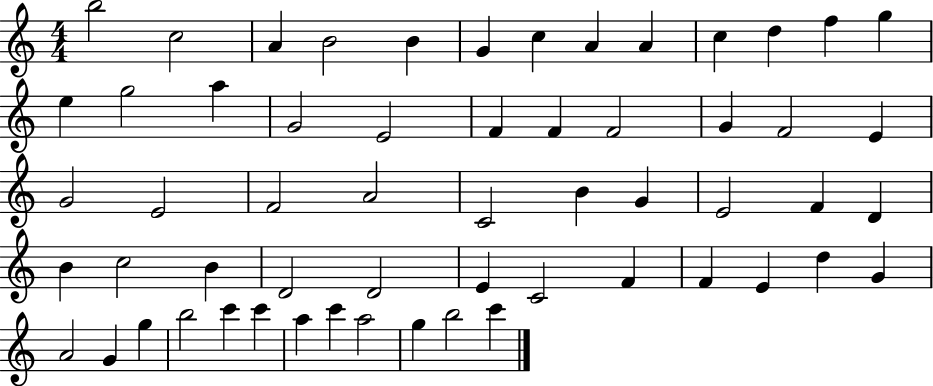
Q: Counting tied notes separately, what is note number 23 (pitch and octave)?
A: F4